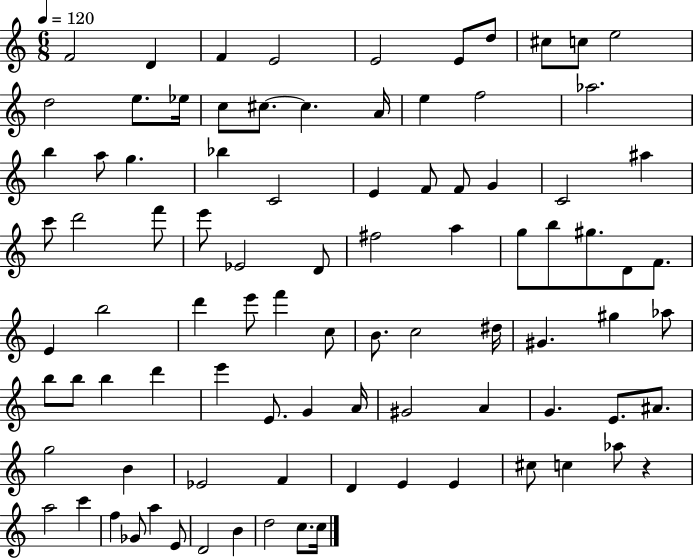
{
  \clef treble
  \numericTimeSignature
  \time 6/8
  \key c \major
  \tempo 4 = 120
  f'2 d'4 | f'4 e'2 | e'2 e'8 d''8 | cis''8 c''8 e''2 | \break d''2 e''8. ees''16 | c''8 cis''8.~ cis''4. a'16 | e''4 f''2 | aes''2. | \break b''4 a''8 g''4. | bes''4 c'2 | e'4 f'8 f'8 g'4 | c'2 ais''4 | \break c'''8 d'''2 f'''8 | e'''8 ees'2 d'8 | fis''2 a''4 | g''8 b''8 gis''8. d'8 f'8. | \break e'4 b''2 | d'''4 e'''8 f'''4 c''8 | b'8. c''2 dis''16 | gis'4. gis''4 aes''8 | \break b''8 b''8 b''4 d'''4 | e'''4 e'8. g'4 a'16 | gis'2 a'4 | g'4. e'8. ais'8. | \break g''2 b'4 | ees'2 f'4 | d'4 e'4 e'4 | cis''8 c''4 aes''8 r4 | \break a''2 c'''4 | f''4 ges'8 a''4 e'8 | d'2 b'4 | d''2 c''8. c''16 | \break \bar "|."
}